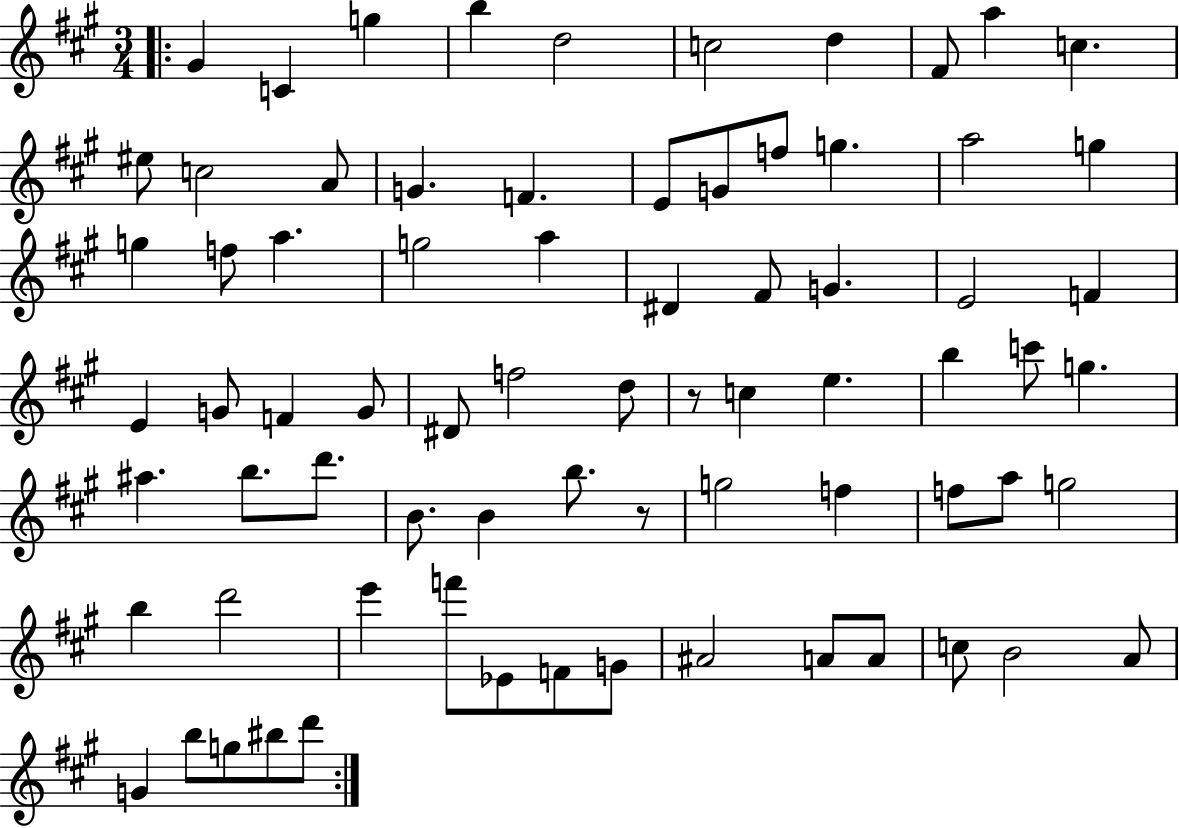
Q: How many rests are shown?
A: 2